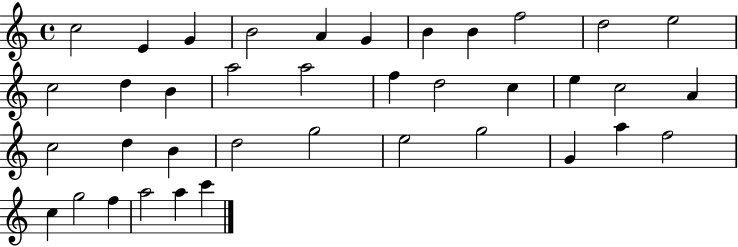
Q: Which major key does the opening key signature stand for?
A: C major